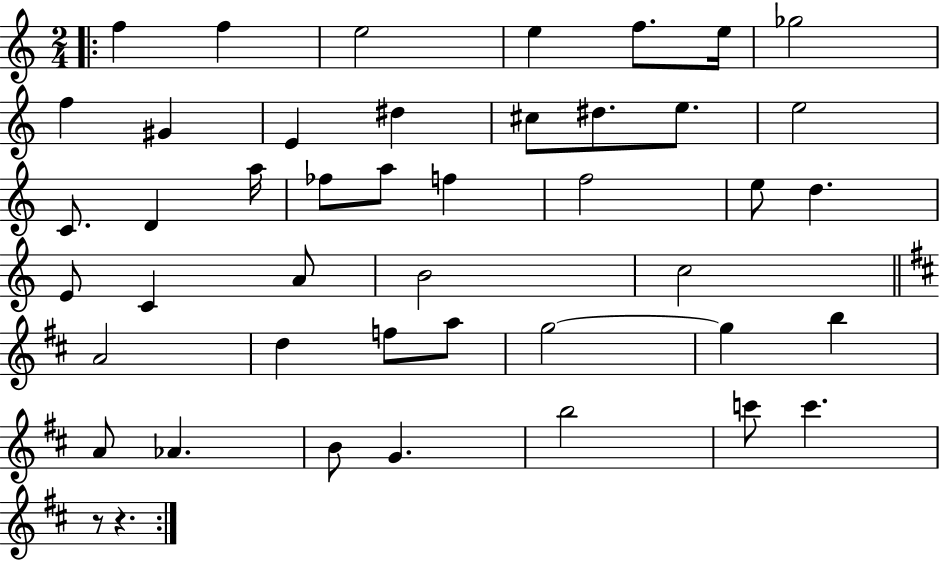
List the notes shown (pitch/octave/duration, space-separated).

F5/q F5/q E5/h E5/q F5/e. E5/s Gb5/h F5/q G#4/q E4/q D#5/q C#5/e D#5/e. E5/e. E5/h C4/e. D4/q A5/s Fb5/e A5/e F5/q F5/h E5/e D5/q. E4/e C4/q A4/e B4/h C5/h A4/h D5/q F5/e A5/e G5/h G5/q B5/q A4/e Ab4/q. B4/e G4/q. B5/h C6/e C6/q. R/e R/q.